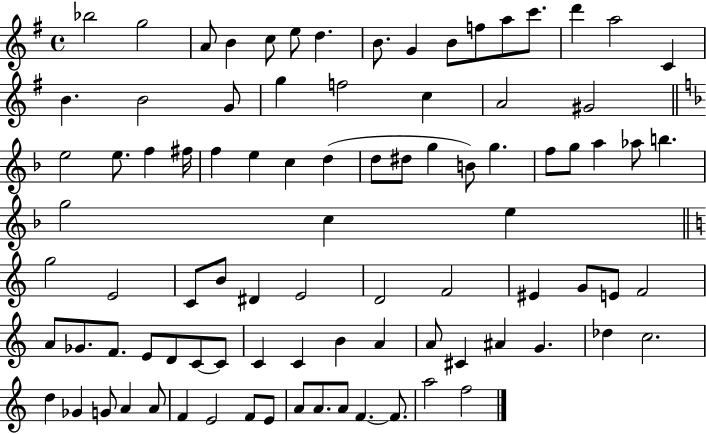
X:1
T:
M:C
L:1/8
K:G
_b4 g4 | A B2 c e d3 | B3/2 G2 B =f a c'3/2 | d'2 a4 C2 |
B3 B4 G | g2 =f4 c2 | A4 ^G4 ||
K:F
e4 e3/2 f2 ^f/2 | f2 e2 c2 (d2 | d ^d g2 =B) g3 | f g a2 _a =b3 |
g4 c2 e2 ||
K:C
g4 E4 | C B ^D2 E4 | D4 F4 | ^E2 G =E F4 |
A _G3/2 F3/2 E D C- C | C2 C2 B2 A2 | A ^C2 ^A2 G3 | _d2 c6 |
d2 _G2 =G A2 A | F2 E4 F E | A A3/2 A F3- F3/2 | a4 f4 |]